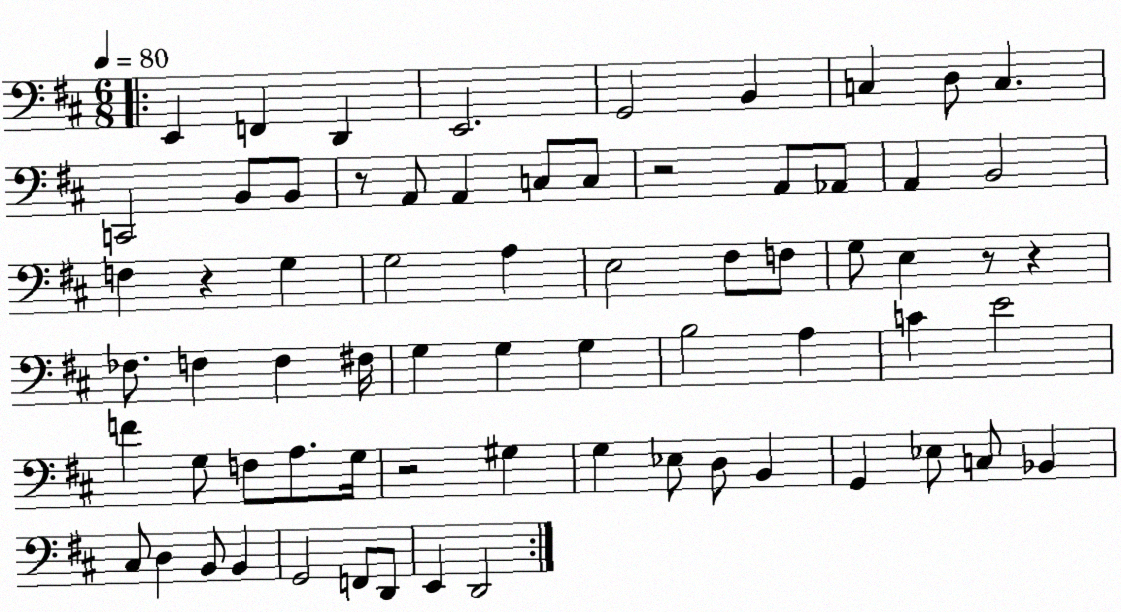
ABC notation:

X:1
T:
M:6/8
L:1/8
Q:1/4=80
K:D clef=bass
|: E,,2 =F,,2 D,,2 | E,,6 | G,,4 B,,2 | =C,2 D, =C,3 |
=C,,4 B,, B,, | z A,, A,,2 =C, =C, | z4 A,, _A,, | A,,2 B,,4 |
=F,2 z2 G,2 | G,4 A,2 | E,4 F, =F, | G, E,2 z z2 |
_F,3/2 =F,2 =F,2 ^F,/2 | G,2 G,2 G,2 | B,4 A,2 | =C2 E4 |
=F2 G, =F, A,3/2 G,/2 | z4 ^G,2 | G,2 _E, D, B,,2 | G,,2 _E, =C, _B,,2 |
C, D,2 B,, B,,2 | G,,4 =F,, D,, | E,,2 D,,4 :|